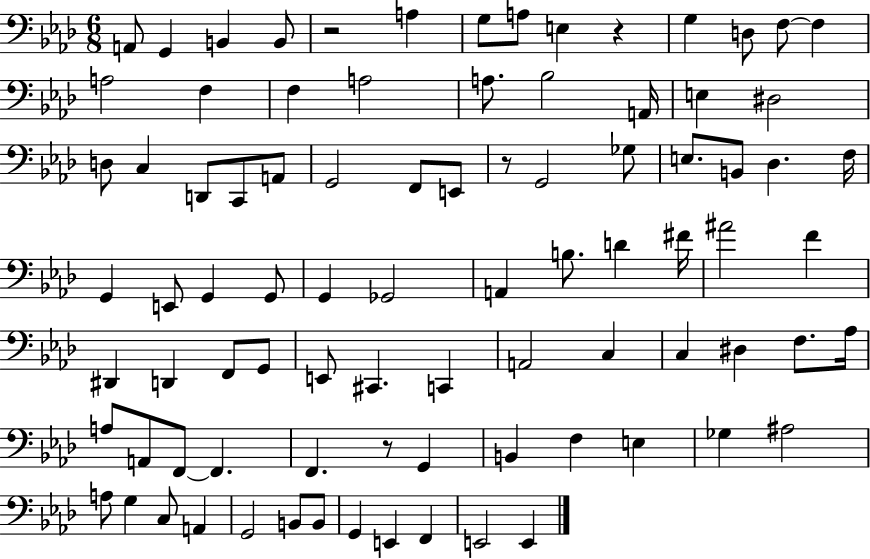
X:1
T:
M:6/8
L:1/8
K:Ab clef=bass
=A,, G,,2 =B,,2 =B,, | z4 =A,2 | G, =A, =E,2 z2 | G,2 =D, F,- F,2 |
=A,4 F,2 | F,2 =A,4 | =A,3/2 B,4 =A,,/2 | =E,2 ^D,4 |
=D, C,2 =D,, C,, =A,, | G,,4 F,, =E,, | z G,,4 _G, | =E,3/2 =B,, D,3 F,/2 |
G,,2 =E,, G,,2 G,, | G,,2 _G,,4 | =A,,2 =B,3/2 =D2 ^F/2 | ^A4 F2 |
^D,,2 =D,,2 F,, G,, | =E,, ^C,,3 =C,,2 | =A,,4 C,2 | C,2 ^D,2 F,3/2 A,/2 |
=A, =A,, F,,- F,,3 | F,,3 z G,,2 | =B,,2 F,2 =E,2 | _G,2 ^A,4 |
=A, G,2 C, =A,,2 | G,,4 =B,, =B,, | G,,2 =E,,2 F,,2 | =E,,4 =E,,2 |]